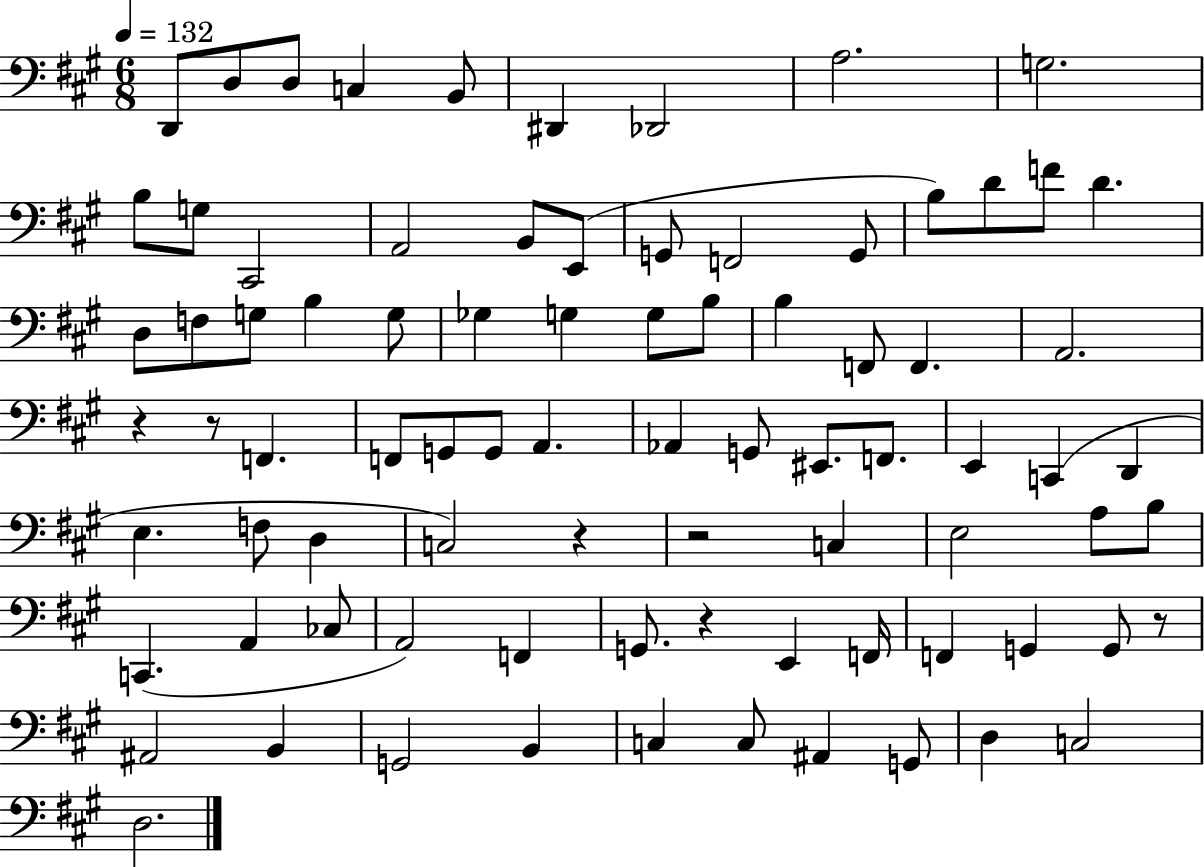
X:1
T:
M:6/8
L:1/8
Q:1/4=132
K:A clef=bass
D,, D, D, =C,2 B,, | ^D,,2 _D,,4 | A,6 | =G,6 |
B, =G, C,,4 | A,,4 B,, (E,, | =G,, =F,,4 =G,, | B,) D =F D3 |
D, =F, =G, B,2 =G, | _G,2 =G,2 =G, B, | B,2 =F,, =F,,3 | A,,6 |
z2 z =F,,3 | =F,, =G,, =G,, A,,3 | _A,,2 =G,, ^E,,3/2 =F,,3/2 | E,,2 (=C,,2 D,,2 |
E,3 =F, D,2 | =C,4) z2 | z4 =C,2 | E,4 A, B, |
(=C,,3 A,,2 _C, | A,,4) =F,,2 | =G,,3/2 z2 E,,2 =F,,/2 | =F,,2 =G,,2 =G,, z |
^A,,4 B,,2 | =G,,4 B,,2 | =C,2 =C, ^A,,2 =G,, | D,2 =C,4 |
D,6 |]